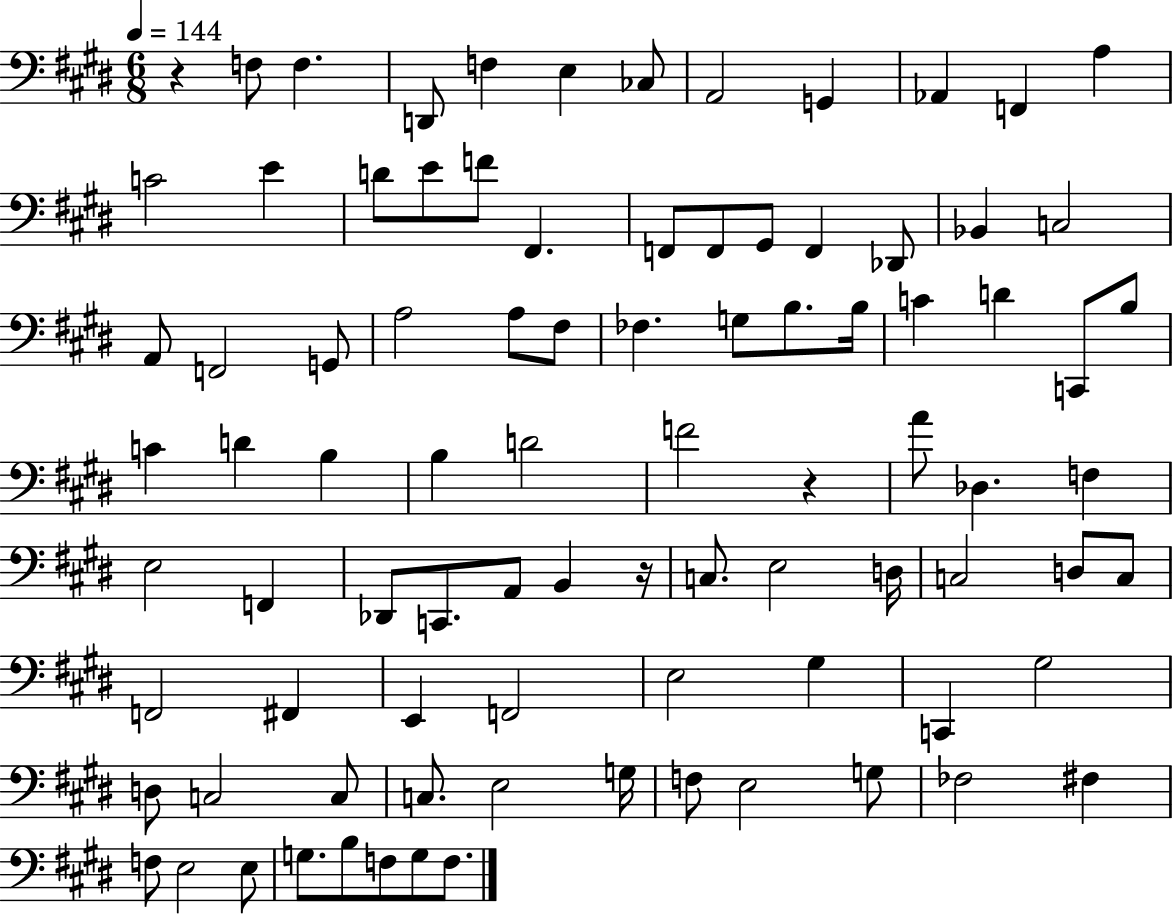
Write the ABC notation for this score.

X:1
T:
M:6/8
L:1/8
Q:1/4=144
K:E clef=bass
z2 =F, =F,3 | =D,, =F,2 E,2 _C, | A,,4 =G,,2 | _A,,2 =F,,2 =A,2 |
=C4 E2 | =D E =F ^F,,3 | =F,, =F,, G,, =F,,2 _D,, | _B,,2 =C,4 |
A,, =F,,4 =G,, | A,4 A, F, | _F,3 =G, B,3/2 B,/2 | =C2 =D2 =C,, B, |
=C2 =D2 B,2 | B,2 =D4 | =F4 z2 | A _D,3 =F,2 |
E,4 =F,,2 | _D,, =C,,3/2 A,, B,,2 z/2 | =C,3/2 E,4 =D,/2 | =C,4 =D, =C, |
=F,,4 ^F,,2 | E,,2 =F,,4 | E,4 G,2 | =C,,2 G,4 |
=D, =C,4 =C, | =C,3/2 E,4 =G,/2 | =F, E,4 =G, | _F,4 ^F,2 |
=F, E,4 E, | =G,3/2 B, =F, =G, =F,3/2 |]